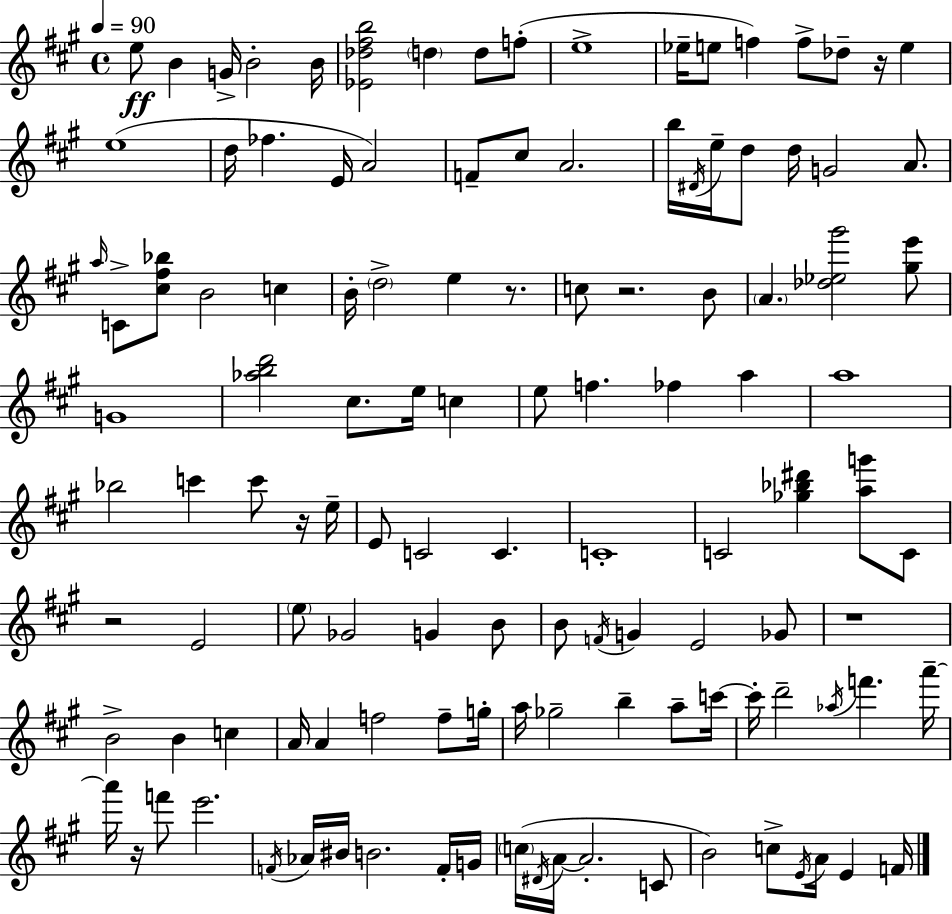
E5/e B4/q G4/s B4/h B4/s [Eb4,Db5,F#5,B5]/h D5/q D5/e F5/e E5/w Eb5/s E5/e F5/q F5/e Db5/e R/s E5/q E5/w D5/s Fb5/q. E4/s A4/h F4/e C#5/e A4/h. B5/s {D#4/s} E5/s D5/e D5/s G4/h A4/e. {A5/s} C4/e [C#5,F#5,Bb5]/e B4/h C5/q B4/s D5/h E5/q R/e. C5/e R/h. B4/e A4/q. [Db5,Eb5,G#6]/h [G#5,E6]/e G4/w [Ab5,B5,D6]/h C#5/e. E5/s C5/q E5/e F5/q. Fb5/q A5/q A5/w Bb5/h C6/q C6/e R/s E5/s E4/e C4/h C4/q. C4/w C4/h [Gb5,Bb5,D#6]/q [A5,G6]/e C4/e R/h E4/h E5/e Gb4/h G4/q B4/e B4/e {F4/s} G4/q E4/h Gb4/e R/w B4/h B4/q C5/q A4/s A4/q F5/h F5/e G5/s A5/s Gb5/h B5/q A5/e C6/s C6/s D6/h {Ab5/s} F6/q. A6/s A6/s R/s F6/e E6/h. {F4/s} Ab4/s B#4/s B4/h. F4/s G4/s C5/s {D#4/s} A4/s A4/h. C4/e B4/h C5/e {E4/s} A4/s E4/q F4/s